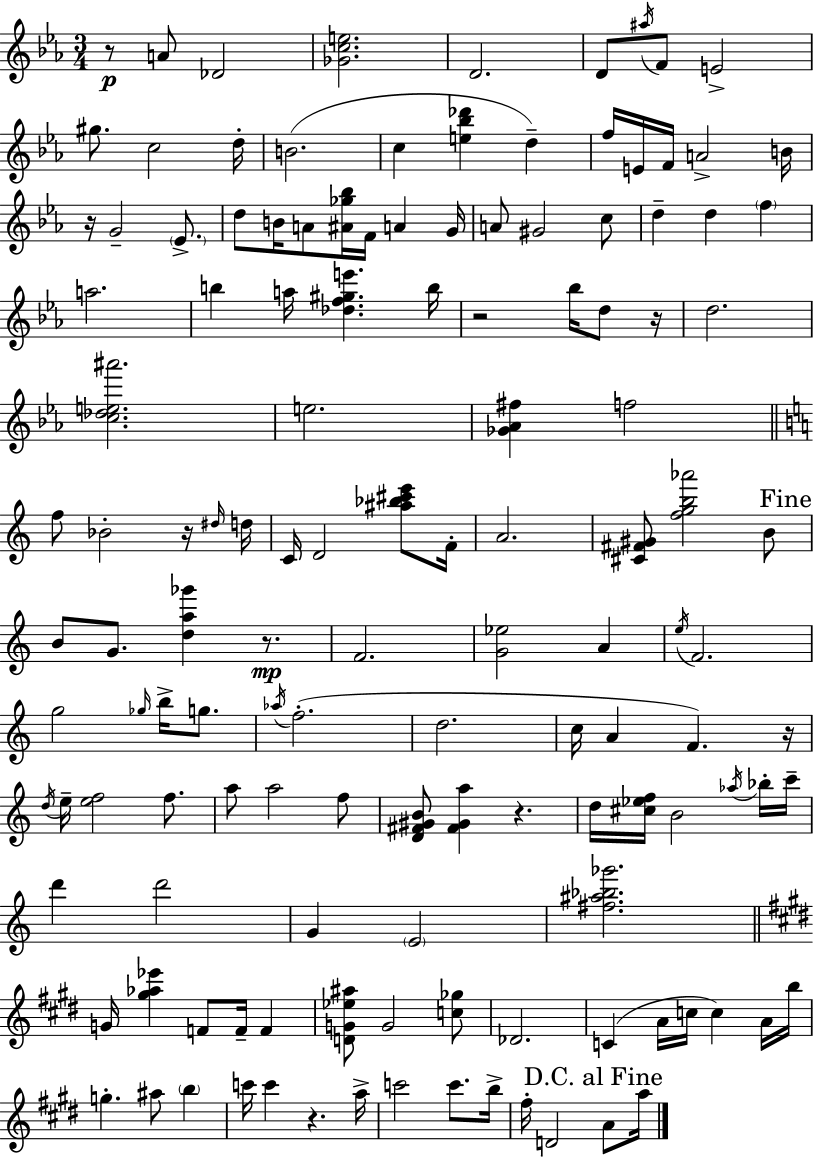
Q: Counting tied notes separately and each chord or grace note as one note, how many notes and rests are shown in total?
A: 134